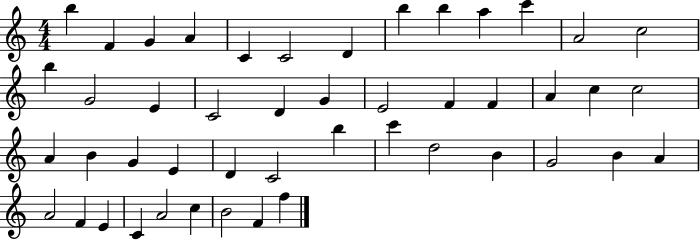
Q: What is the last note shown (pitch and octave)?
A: F5